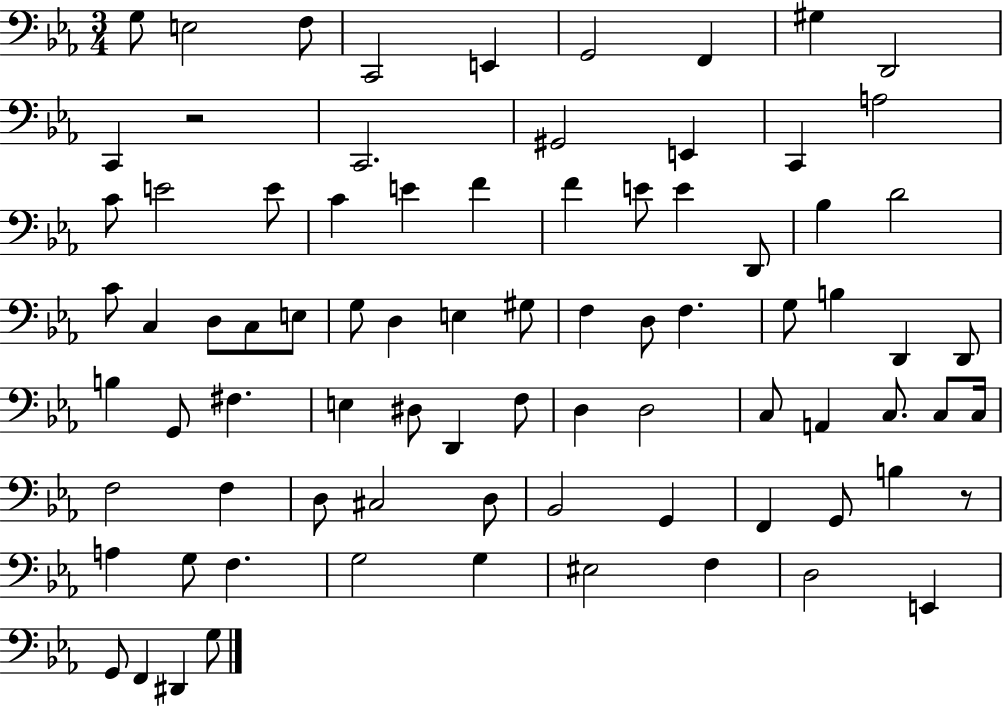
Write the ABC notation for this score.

X:1
T:
M:3/4
L:1/8
K:Eb clef=bass
G, =E,4 F, | C,,4 =E,,2 | G,,4 F,,2 | ^G,2 D,,4 |
C,,2 z4 | C,,6 | ^G,,4 =E,,2 | C,,2 =A,4 |
C =E4 =E | C2 =E2 F2 | F2 =E =E2 D,, | B,2 D4 |
C C,2 D, C, =E, | G, D,2 =E,2 ^G, | F,2 D, F,3 | G, =B,2 D,,2 D,, |
=B,2 G,, ^F,3 | =E,2 ^D, =D,,2 F, | D,2 D,4 | C, =A,,2 C,3/2 C, C,/2 |
F,4 F,2 | D, ^C,4 D, | B,,4 G,,2 | F,,2 G,, =B,2 z |
=A,2 G, F,3 | G,4 G,2 | ^E,4 F,2 | D,4 =E,,2 |
G,, F,,2 ^D,,2 G, |]